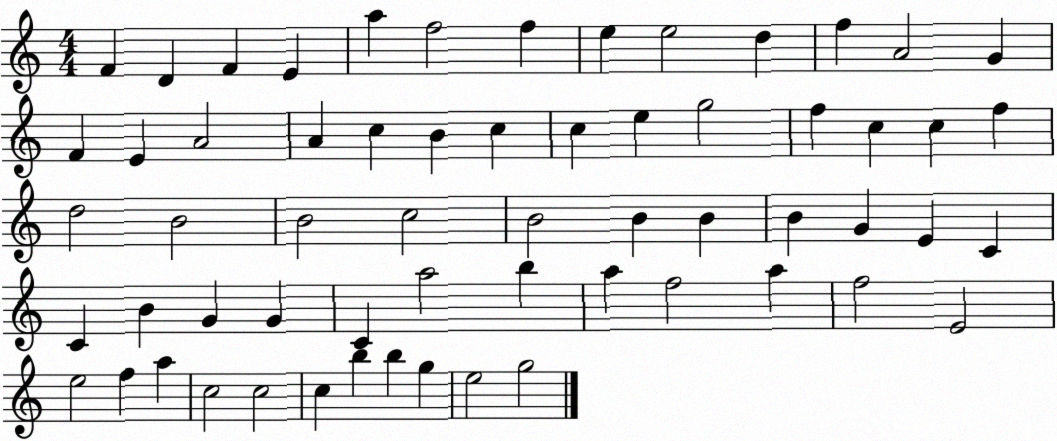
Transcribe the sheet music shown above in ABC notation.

X:1
T:
M:4/4
L:1/8
K:C
F2 D2 F2 E2 | a2 f4 f2 | e2 e4 d2 | f2 A4 G2 |
F2 E2 A4 | A2 c2 B2 c2 | c2 e2 g4 | f2 c2 c2 f2 |
d4 B4 | B4 c4 | B4 B2 B2 | B2 G2 E2 C2 |
C2 B2 G2 G2 | C2 a4 b2 | a2 f4 a2 | f4 E4 |
e4 f2 a2 | c4 c4 | c2 b2 b2 g2 | e4 g4 |]